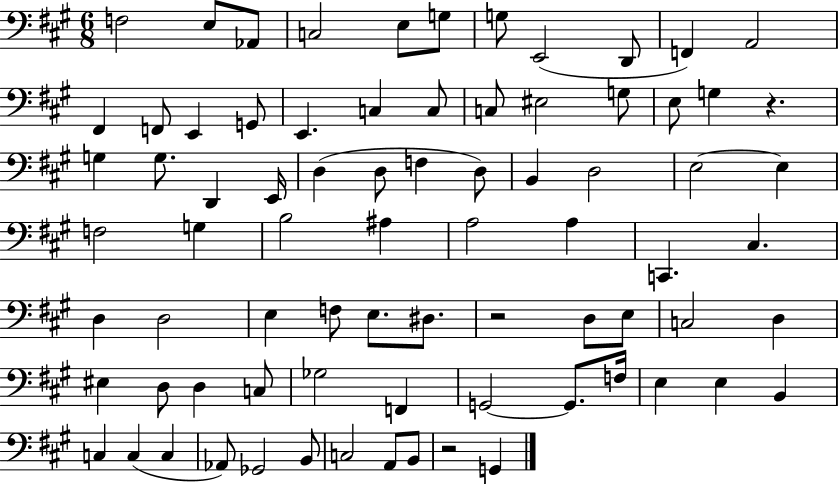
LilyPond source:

{
  \clef bass
  \numericTimeSignature
  \time 6/8
  \key a \major
  f2 e8 aes,8 | c2 e8 g8 | g8 e,2( d,8 | f,4) a,2 | \break fis,4 f,8 e,4 g,8 | e,4. c4 c8 | c8 eis2 g8 | e8 g4 r4. | \break g4 g8. d,4 e,16 | d4( d8 f4 d8) | b,4 d2 | e2~ e4 | \break f2 g4 | b2 ais4 | a2 a4 | c,4. cis4. | \break d4 d2 | e4 f8 e8. dis8. | r2 d8 e8 | c2 d4 | \break eis4 d8 d4 c8 | ges2 f,4 | g,2~ g,8. f16 | e4 e4 b,4 | \break c4 c4( c4 | aes,8) ges,2 b,8 | c2 a,8 b,8 | r2 g,4 | \break \bar "|."
}